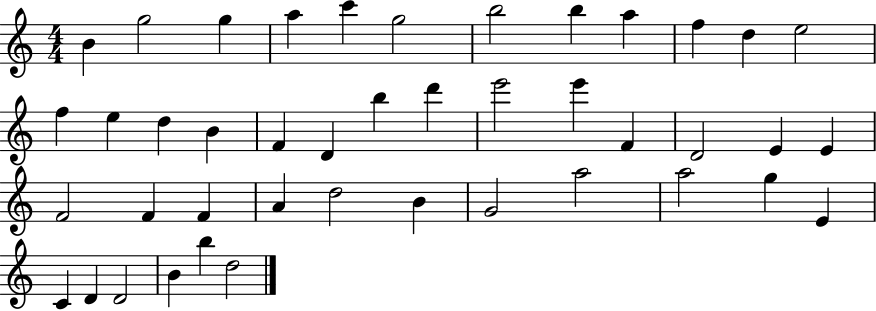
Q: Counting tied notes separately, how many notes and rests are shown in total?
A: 43